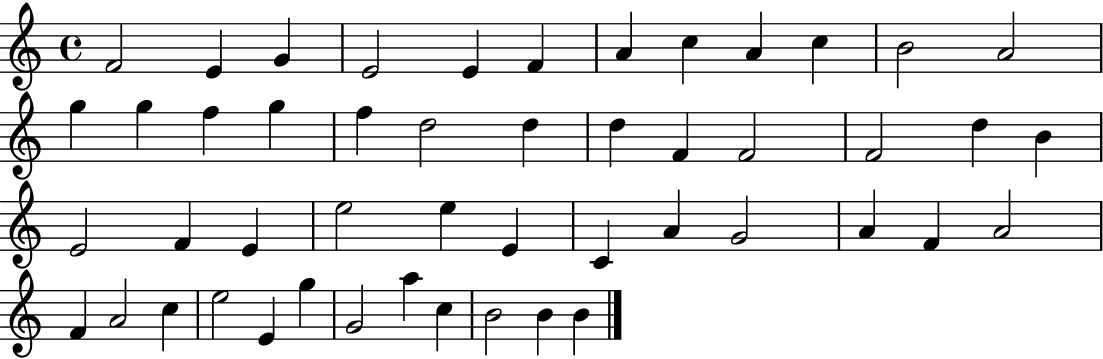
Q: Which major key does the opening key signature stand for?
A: C major